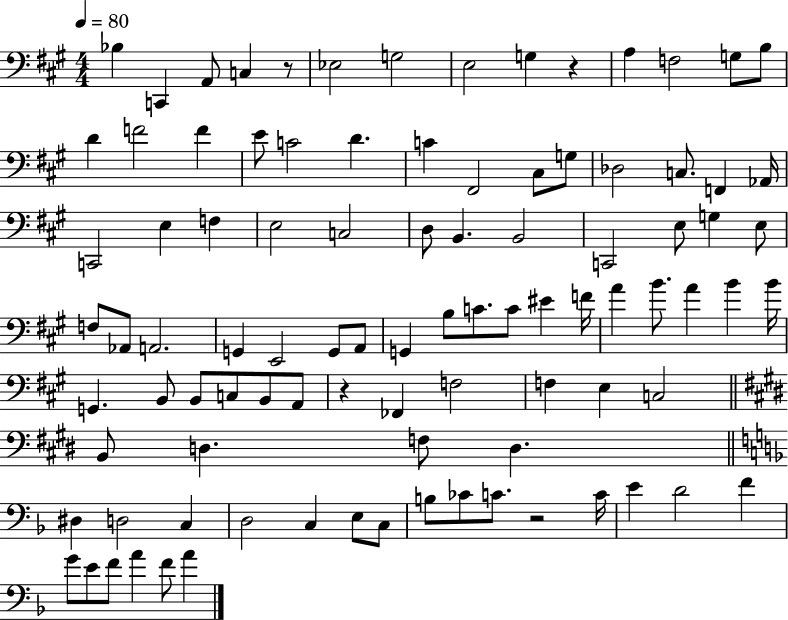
X:1
T:
M:4/4
L:1/8
Q:1/4=80
K:A clef=bass
_B,2 =C,,2 A,, =C,2 z | _E,4 =G,4 | E,4 =G,2 z2 | A,2 =F,4 =G, B, |
D2 =F4 =F2 | E =C4 D3 | =C2 F,,4 ^C, =G, | _D,4 =C,3/2 =F,,2 _A,,/2 |
=C,,4 E,2 =F,2 | E,4 =C,4 | D, B,,3 B,,4 | =C,,4 E, =G,2 E, |
=F, _A,, =A,,6 | =G,,2 E,,4 =G,, A,, | =G,,2 B, =C3/2 =C ^E2 =F/2 | A2 B3/2 A2 B2 B/2 |
=G,,3 B,, B,, =C, B,, A,, | z2 _F,,2 =F,4 | =F,2 E,2 =C,4 ||
K:E clef=bass
B,, =D,3 =F, =D,3 ||
K:Dm clef=bass
^D,2 =D,4 C,2 | D,4 C,2 E, C, | =B, _C =C3/2 z4 =C/2 | E2 D4 F2 |
G E F A2 F A2 |]